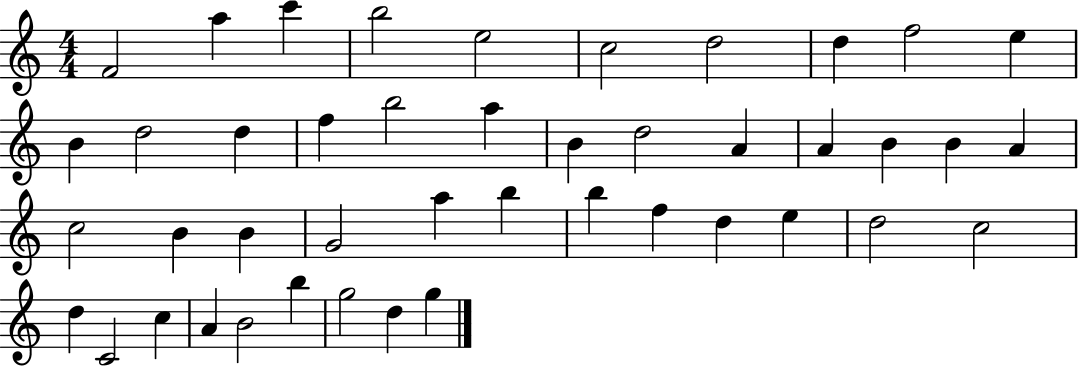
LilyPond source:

{
  \clef treble
  \numericTimeSignature
  \time 4/4
  \key c \major
  f'2 a''4 c'''4 | b''2 e''2 | c''2 d''2 | d''4 f''2 e''4 | \break b'4 d''2 d''4 | f''4 b''2 a''4 | b'4 d''2 a'4 | a'4 b'4 b'4 a'4 | \break c''2 b'4 b'4 | g'2 a''4 b''4 | b''4 f''4 d''4 e''4 | d''2 c''2 | \break d''4 c'2 c''4 | a'4 b'2 b''4 | g''2 d''4 g''4 | \bar "|."
}